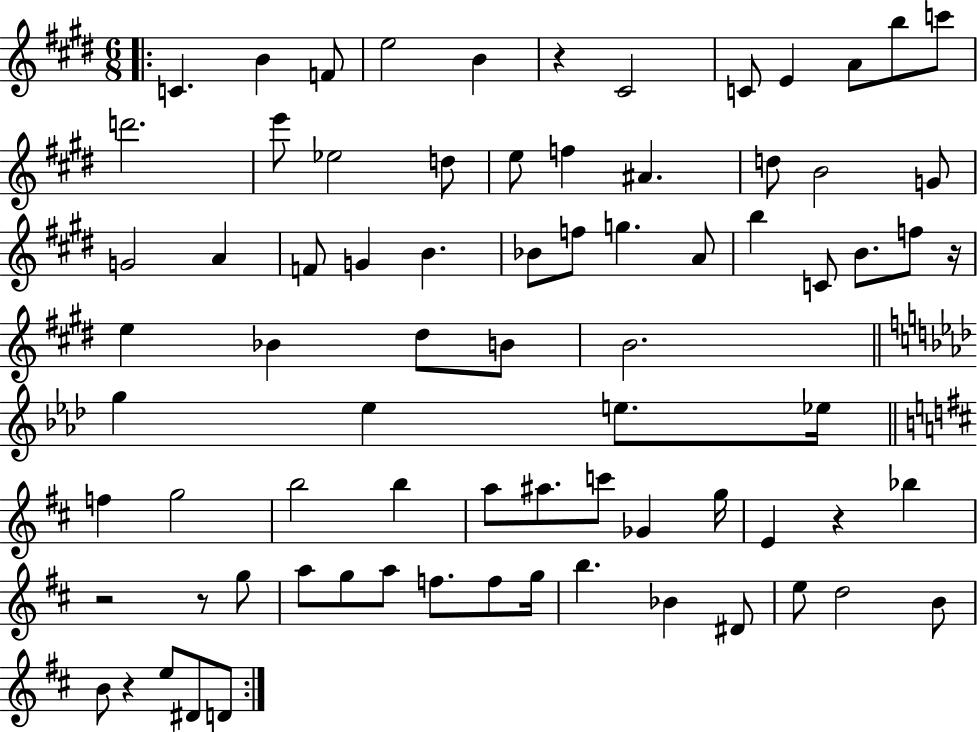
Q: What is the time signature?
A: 6/8